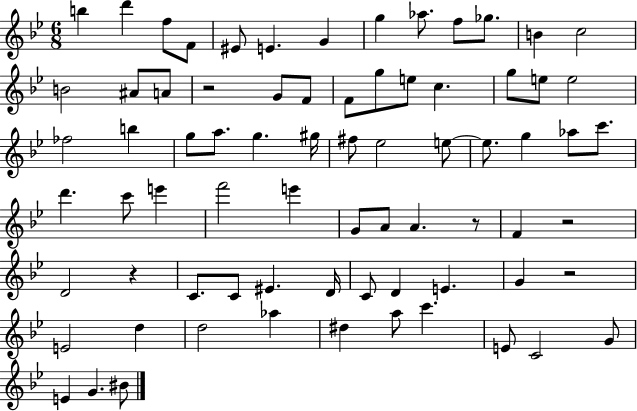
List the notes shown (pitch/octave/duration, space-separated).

B5/q D6/q F5/e F4/e E#4/e E4/q. G4/q G5/q Ab5/e. F5/e Gb5/e. B4/q C5/h B4/h A#4/e A4/e R/h G4/e F4/e F4/e G5/e E5/e C5/q. G5/e E5/e E5/h Fb5/h B5/q G5/e A5/e. G5/q. G#5/s F#5/e Eb5/h E5/e E5/e. G5/q Ab5/e C6/e. D6/q. C6/e E6/q F6/h E6/q G4/e A4/e A4/q. R/e F4/q R/h D4/h R/q C4/e. C4/e E#4/q. D4/s C4/e D4/q E4/q. G4/q R/h E4/h D5/q D5/h Ab5/q D#5/q A5/e C6/q. E4/e C4/h G4/e E4/q G4/q. B#4/e